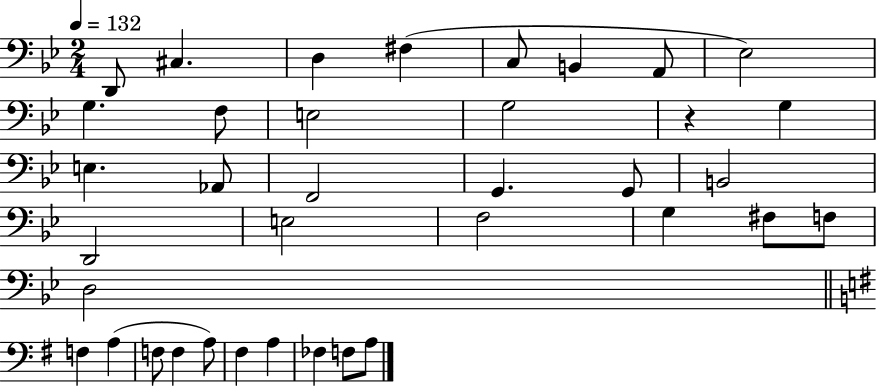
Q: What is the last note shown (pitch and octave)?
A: A3